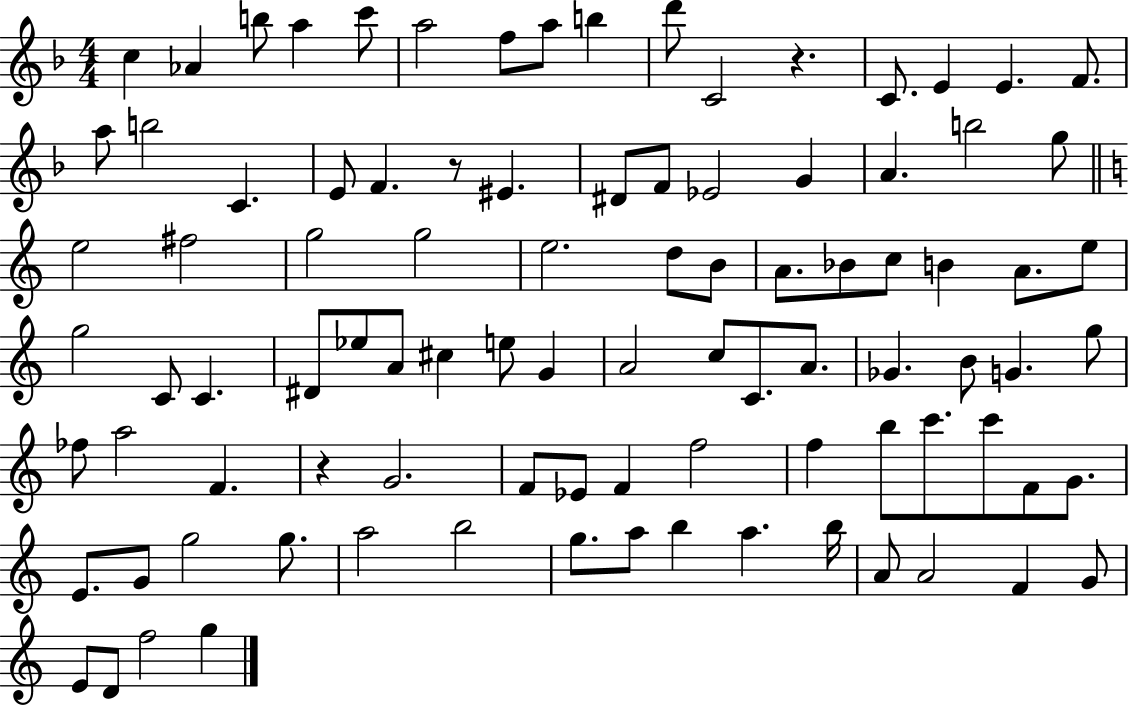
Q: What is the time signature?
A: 4/4